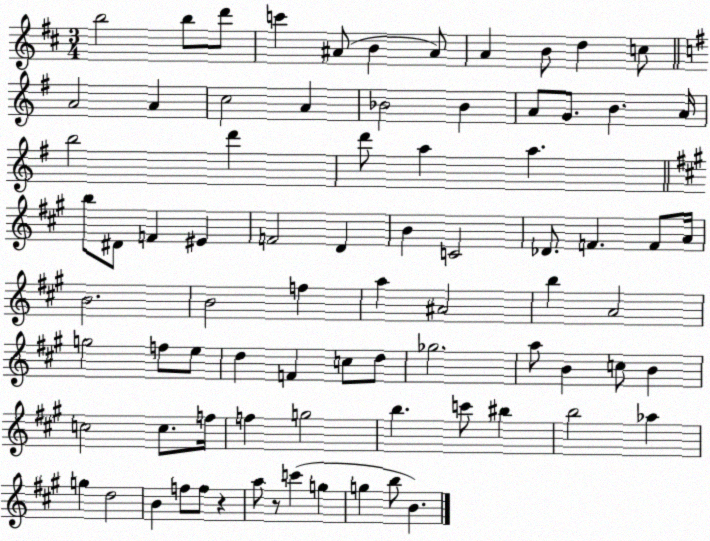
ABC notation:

X:1
T:
M:3/4
L:1/8
K:D
b4 b d' | =c'2 (^A B2 ^A) | A2 B d2 =c ||
K:G
A4 A2 | c4 A2 | _B4 _B2 | A G3/2 B3 A/2 |
b4 d'2 | d' a2 a3 ||
K:A
b ^D =F2 ^E2 | =F4 D2 | B2 =C4 | _D3/2 =F3 =F A/2 |
B6 | B4 =f2 | a2 ^A4 | b2 A4 |
=g4 =f e | d2 =F2 =c d | _g6 | a B2 =c B2 |
=c4 =c3/2 =f/2 | =f2 =g4 | b3 =c' ^b2 | b4 _a2 |
=g2 d4 | B2 =f =f z2 | a z (=c'2 =g2 | =g2 b B3) |]